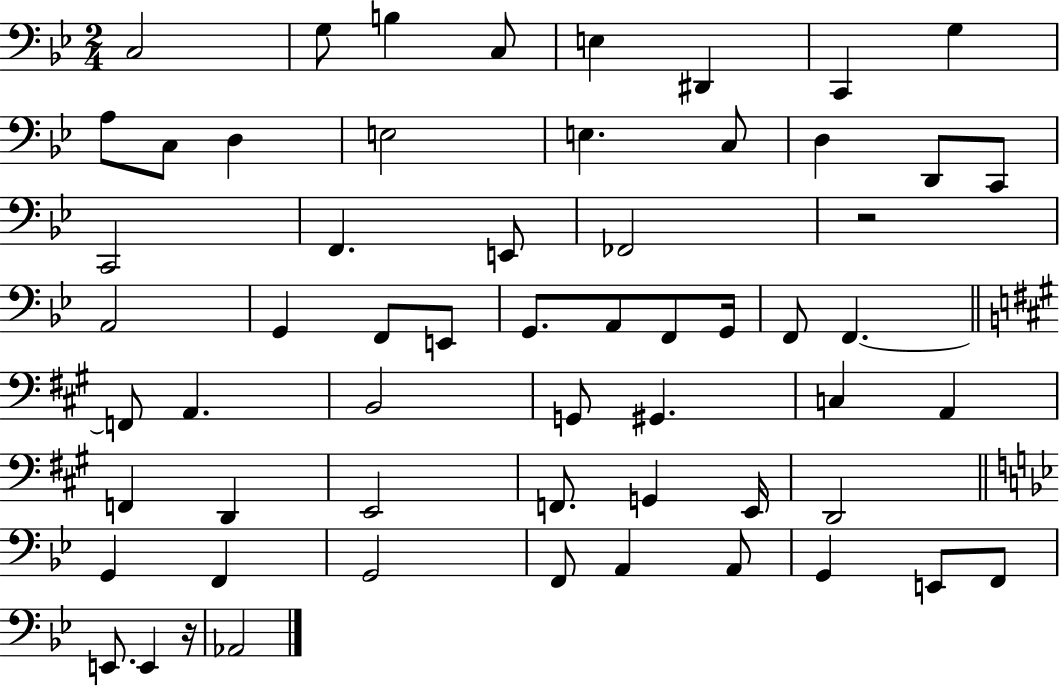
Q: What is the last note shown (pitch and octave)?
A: Ab2